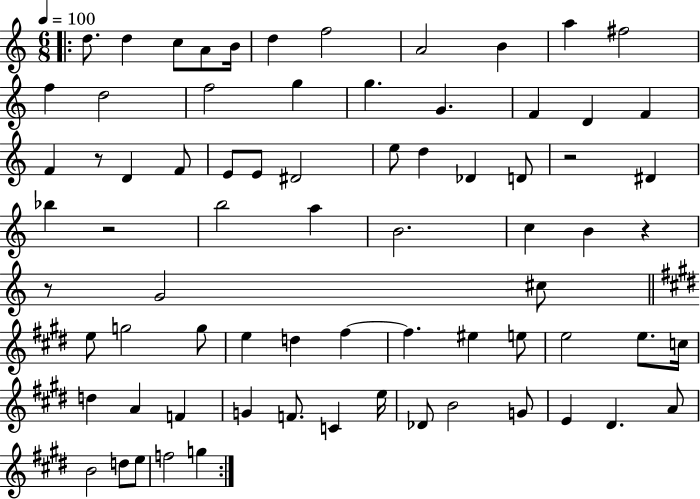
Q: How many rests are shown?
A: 5